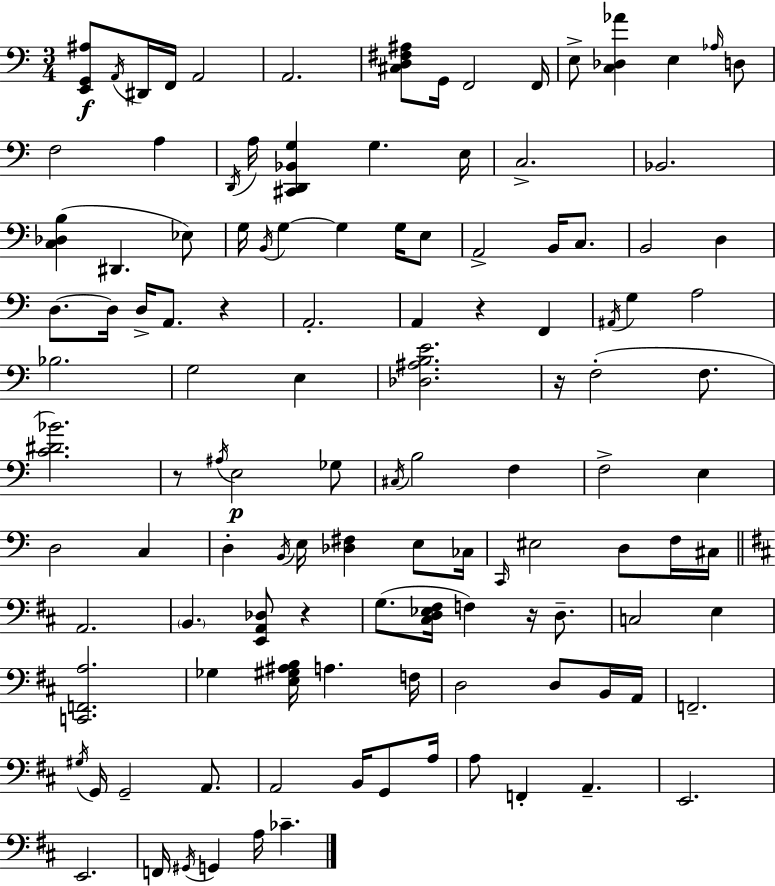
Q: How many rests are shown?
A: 6